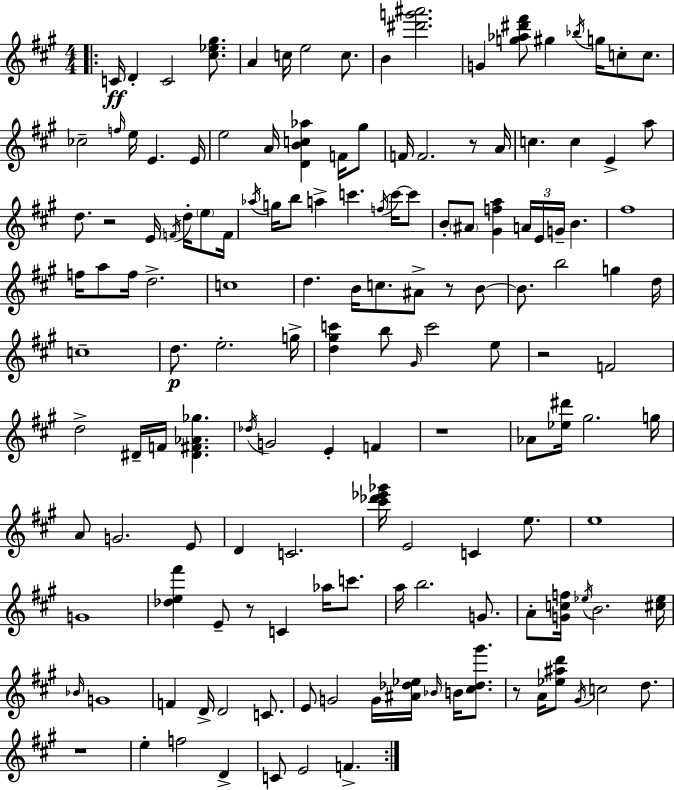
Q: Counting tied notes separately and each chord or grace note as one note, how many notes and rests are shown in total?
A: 148